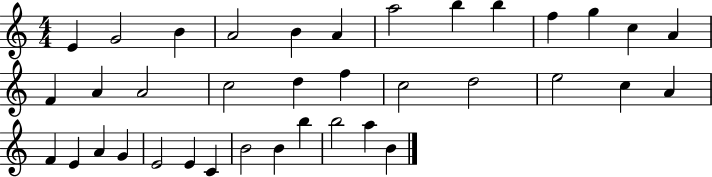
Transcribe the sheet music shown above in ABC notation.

X:1
T:
M:4/4
L:1/8
K:C
E2 G4 B2 | A4 B2 A2 | a4 b2 b2 | f2 g2 c2 A2 |
F2 A2 A4 | c4 d2 f2 | c4 d4 | e4 c2 A2 |
F2 E2 A2 G2 | E4 E2 C2 | B4 B2 b2 | b4 a2 B2 |]